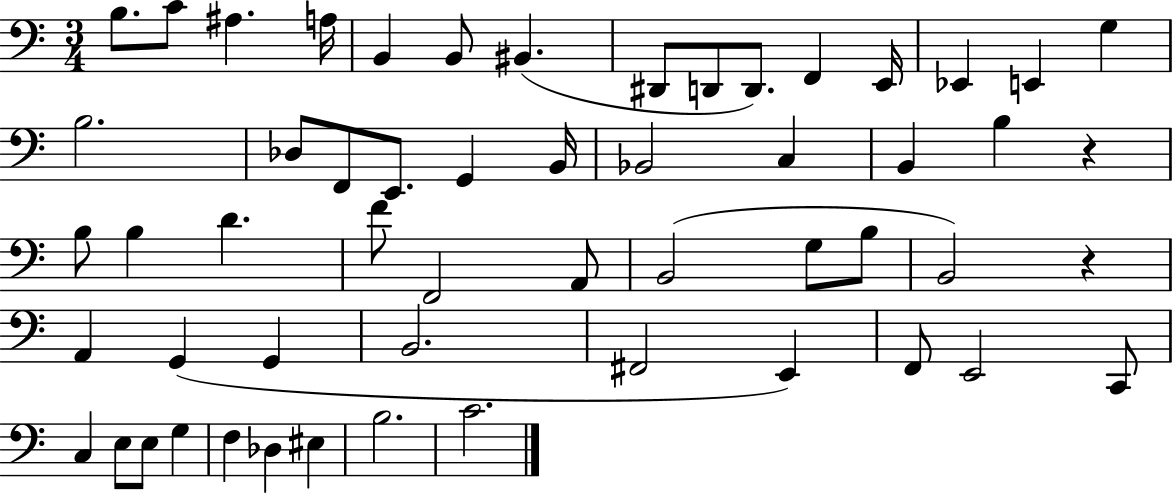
X:1
T:
M:3/4
L:1/8
K:C clef=bass
B,3/2 C ^A,3 =A,/2 | B,,2 B,, (^B,,3 | ^D,, =D,, =D,,3/2) F,,2 E,,/2 | _E,,2 =E,,2 G,2 |
B,6 | _D, F,, E,,3/2 G,,2 B,,/2 | _B,,4 C,2 | B,,2 B,2 z2 |
B, B,2 D3 | F F,,4 A,, | (B,,4 G, B, | B,,4) z2 |
A,,2 (G,,2 G,,2 | B,,6 | ^F,,4 E,,2) | F,, E,,4 C,, |
C,2 E, E, G,2 | F,2 _D,2 ^E,2 | B,6 | C6 |]